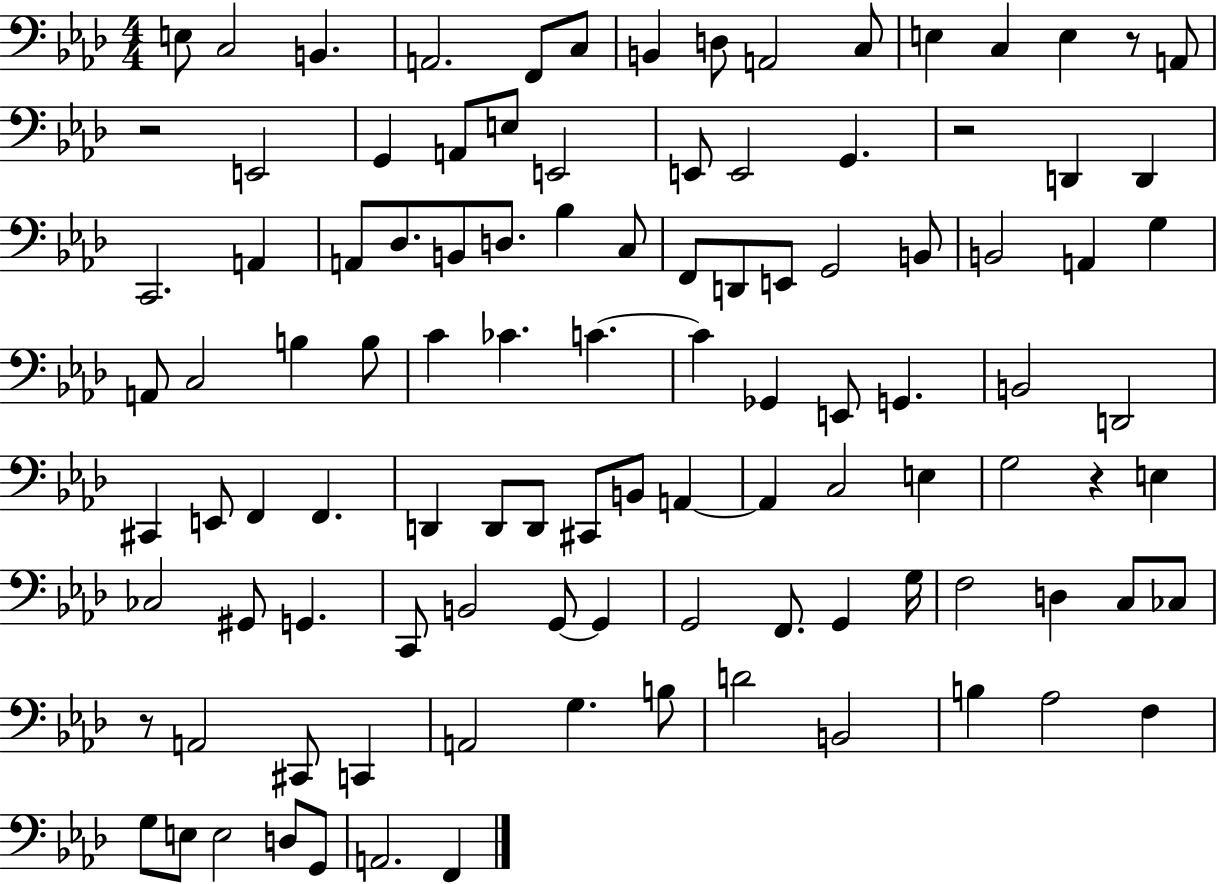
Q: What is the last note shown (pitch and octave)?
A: F2